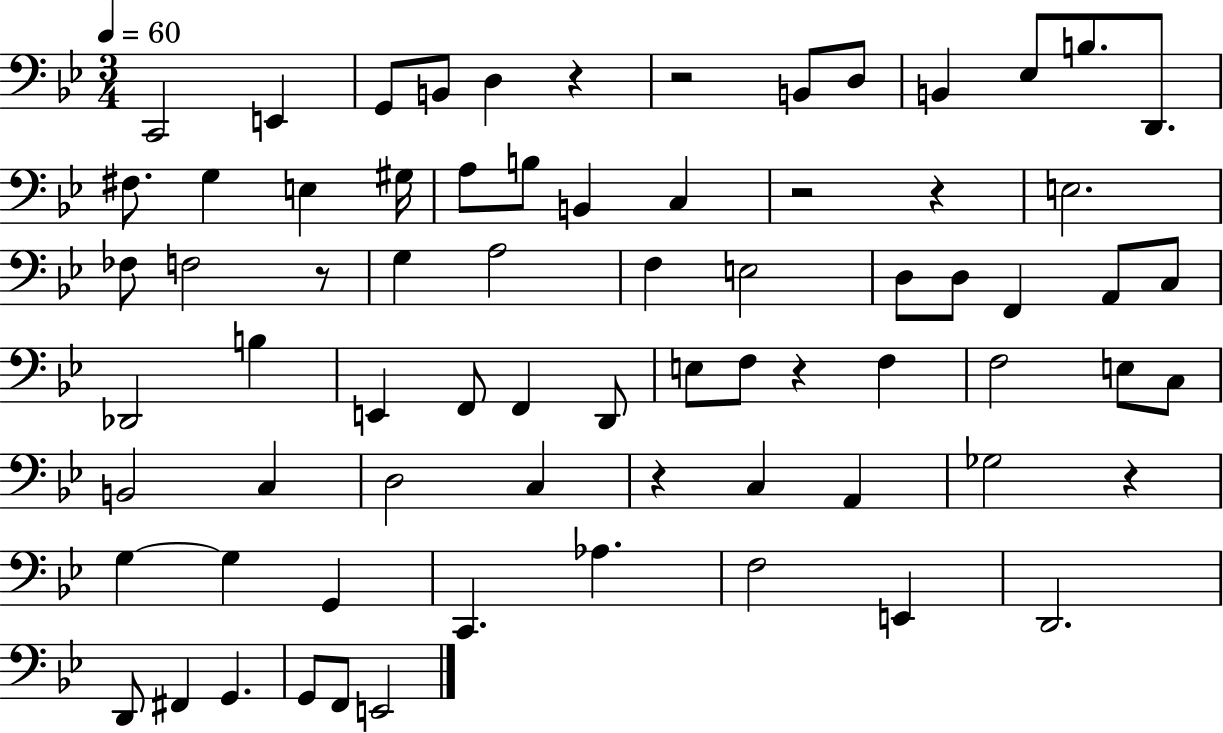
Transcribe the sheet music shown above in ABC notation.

X:1
T:
M:3/4
L:1/8
Q:1/4=60
K:Bb clef=bass
C,,4 =E,,2 | G,, =B,, D,2 z2 | z4 =B,, D, | =B,,2 E, =B,3/2 D,,3/2 |
^F,3/2 G,2 =E,2 ^G,/2 | A, =B, =B,,2 C,2 | z4 z2 | =E,6 |
_F, =F,4 z | G,2 A,4 | F,2 =E,4 | D, D, F,,2 A,, C, |
_D,,4 =B,2 | =E,,2 F,, F,,2 D,, | =E, F, z2 F,2 | F,4 =E, C, |
=B,,4 C,2 | D,4 C,2 | z2 C,2 A,,2 | _G,4 z2 |
G,2- G,2 G,,2 | C,,3 _A,3 | F,4 =E,,2 | D,,6 |
D,, ^F,,2 G,,3 | G,, F,, =E,,4 |]